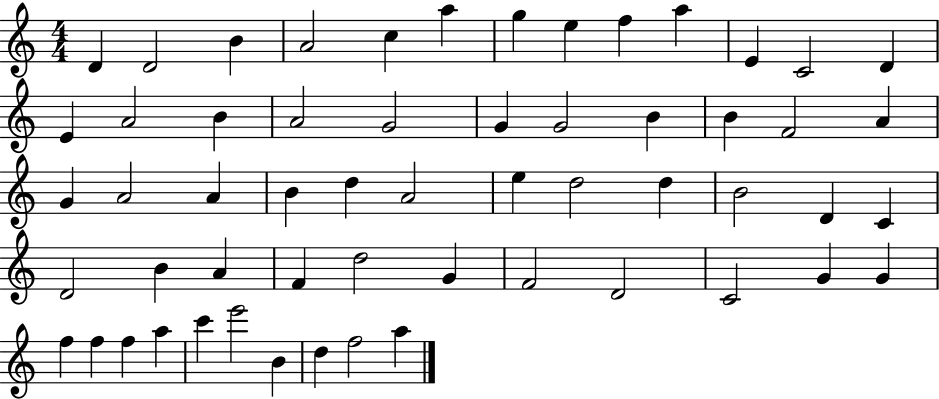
D4/q D4/h B4/q A4/h C5/q A5/q G5/q E5/q F5/q A5/q E4/q C4/h D4/q E4/q A4/h B4/q A4/h G4/h G4/q G4/h B4/q B4/q F4/h A4/q G4/q A4/h A4/q B4/q D5/q A4/h E5/q D5/h D5/q B4/h D4/q C4/q D4/h B4/q A4/q F4/q D5/h G4/q F4/h D4/h C4/h G4/q G4/q F5/q F5/q F5/q A5/q C6/q E6/h B4/q D5/q F5/h A5/q